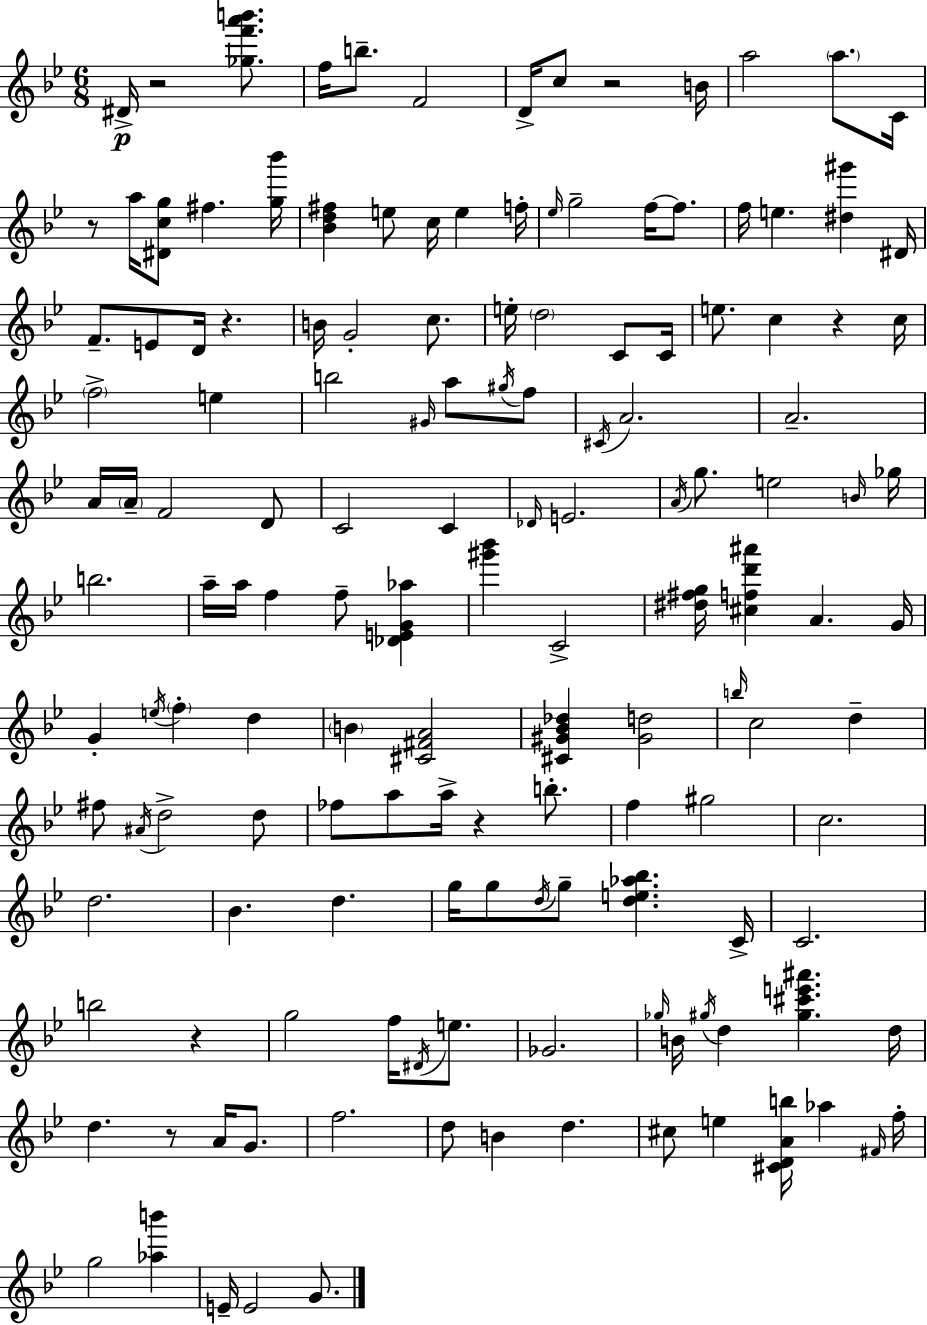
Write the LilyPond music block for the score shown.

{
  \clef treble
  \numericTimeSignature
  \time 6/8
  \key g \minor
  dis'16->\p r2 <ges'' f''' a''' b'''>8. | f''16 b''8.-- f'2 | d'16-> c''8 r2 b'16 | a''2 \parenthesize a''8. c'16 | \break r8 a''16 <dis' c'' g''>8 fis''4. <g'' bes'''>16 | <bes' d'' fis''>4 e''8 c''16 e''4 f''16-. | \grace { ees''16 } g''2-- f''16~ f''8. | f''16 e''4. <dis'' gis'''>4 dis'16 | \break f'8.-- e'8 d'16 r4. | b'16 g'2-. c''8. | e''16-. \parenthesize d''2 c'8 c'16 | e''8. c''4 r4 c''16 | \break \parenthesize f''2-> e''4 | b''2 \grace { gis'16 } a''8 \acciaccatura { gis''16 } f''8 | \acciaccatura { cis'16 } a'2. | a'2.-- | \break a'16 \parenthesize a'16-- f'2 d'8 | c'2 c'4 | \grace { des'16 } e'2. | \acciaccatura { a'16 } g''8. e''2 \grace { b'16 } ges''16 | \break b''2. | a''16-- a''16 f''4 f''8-- <des' e' g' aes''>4 | <gis''' bes'''>4 c'2-> | <dis'' fis'' g''>16 <cis'' f'' d''' ais'''>4 a'4. g'16 | \break g'4-. \acciaccatura { e''16 } \parenthesize f''4-. d''4 | \parenthesize b'4 <cis' fis' a'>2 | <cis' gis' bes' des''>4 <gis' d''>2 | \grace { b''16 } c''2 d''4-- | \break fis''8 \acciaccatura { ais'16 } d''2-> d''8 | fes''8 a''8 a''16-> r4 b''8.-. | f''4 gis''2 | c''2. | \break d''2. | bes'4. d''4. | g''16 g''8 \acciaccatura { d''16 } g''8-- <d'' e'' aes'' bes''>4. c'16-> | c'2. | \break b''2 r4 | g''2 f''16 \acciaccatura { dis'16 } e''8. | ges'2. | \grace { ges''16 } b'16 \acciaccatura { gis''16 } d''4 <gis'' cis''' e''' ais'''>4. d''16 | \break d''4. r8 a'16 g'8. | f''2. | d''8 b'4 d''4. | cis''8 e''4 <cis' d' a' b''>16 aes''4 \grace { fis'16 } f''16-. | \break g''2 <aes'' b'''>4 | e'16-- e'2 g'8. | \bar "|."
}